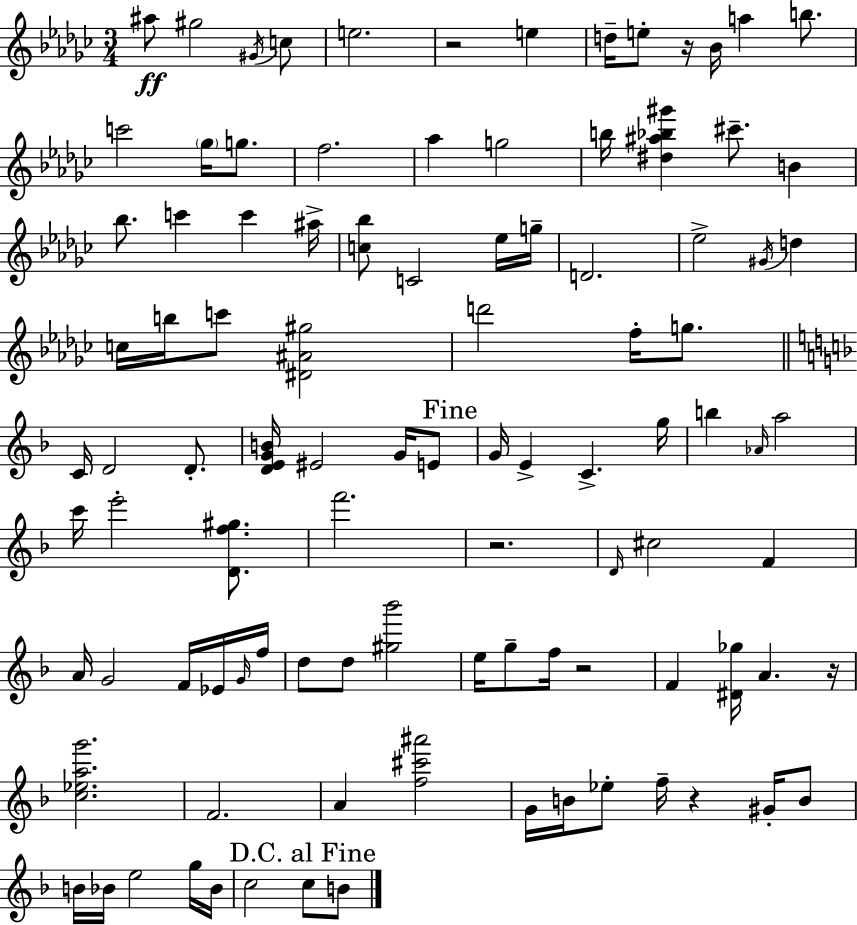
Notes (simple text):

A#5/e G#5/h {G#4/s} C5/e E5/h. R/h E5/q D5/s E5/e R/s Bb4/s A5/q B5/e. C6/h Gb5/s G5/e. F5/h. Ab5/q G5/h B5/s [D#5,A#5,Bb5,G#6]/q C#6/e. B4/q Bb5/e. C6/q C6/q A#5/s [C5,Bb5]/e C4/h Eb5/s G5/s D4/h. Eb5/h {G#4/s} D5/q C5/s B5/s C6/e [D#4,A#4,G#5]/h D6/h F5/s G5/e. C4/s D4/h D4/e. [D4,E4,G4,B4]/s E#4/h G4/s E4/e G4/s E4/q C4/q. G5/s B5/q {Ab4/s} A5/h C6/s E6/h [D4,F5,G#5]/e. F6/h. R/h. {D4/s} C#5/h F4/q A4/s G4/h F4/s Eb4/s {G4/s} F5/s D5/e D5/e [G#5,Bb6]/h E5/s G5/e F5/s R/h F4/q [D#4,Gb5]/s A4/q. R/s [C5,Eb5,A5,G6]/h. F4/h. A4/q [F5,C#6,A#6]/h G4/s B4/s Eb5/e F5/s R/q G#4/s B4/e B4/s Bb4/s E5/h G5/s Bb4/s C5/h C5/e B4/e